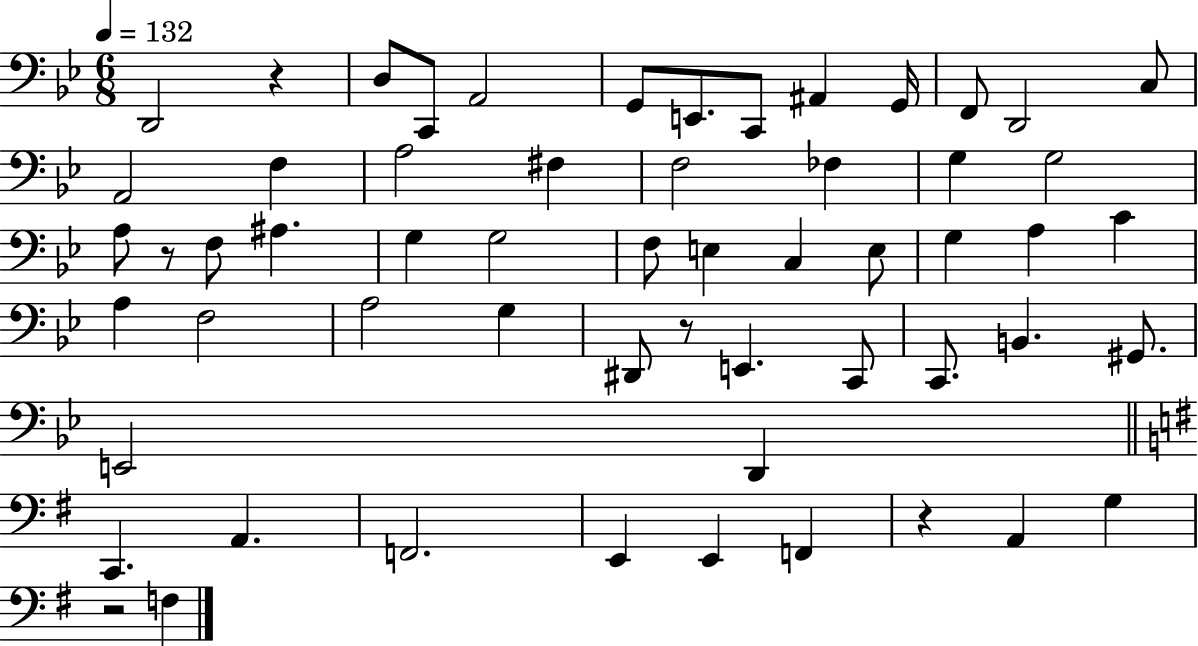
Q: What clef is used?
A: bass